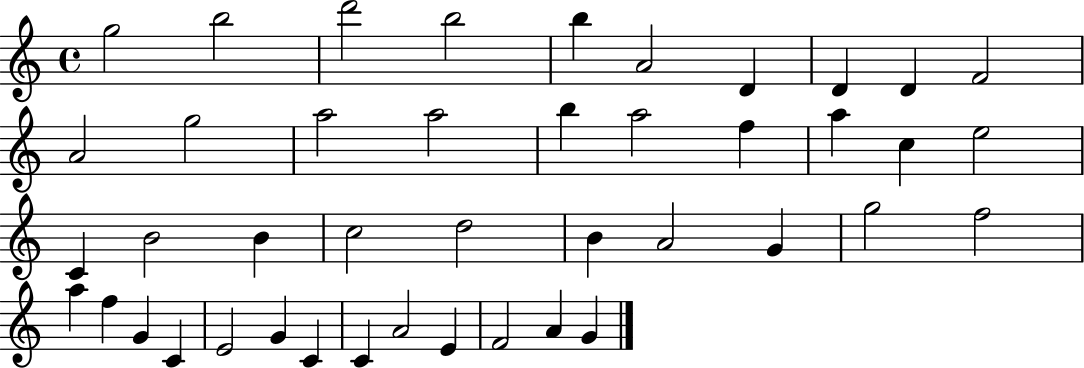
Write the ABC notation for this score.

X:1
T:
M:C
L:1/8
K:C
g4 b4 | d'4 b4 | b2 A4 D2 | D2 D2 F4 |
A4 g4 | a4 a4 | b2 a4 f2 | a2 c2 e4 |
C2 B4 B2 | c4 d4 | B2 A4 G2 | g4 f4 |
a2 f2 G2 C2 | E4 G2 C2 | C2 A4 E2 | F4 A2 G2 |]